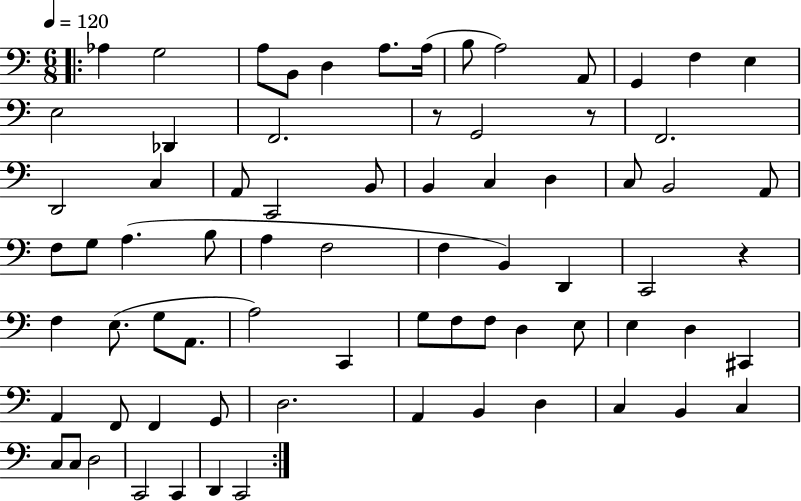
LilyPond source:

{
  \clef bass
  \numericTimeSignature
  \time 6/8
  \key c \major
  \tempo 4 = 120
  \repeat volta 2 { \bar ".|:" aes4 g2 | a8 b,8 d4 a8. a16( | b8 a2) a,8 | g,4 f4 e4 | \break e2 des,4 | f,2. | r8 g,2 r8 | f,2. | \break d,2 c4 | a,8 c,2 b,8 | b,4 c4 d4 | c8 b,2 a,8 | \break f8 g8 a4.( b8 | a4 f2 | f4 b,4) d,4 | c,2 r4 | \break f4 e8.( g8 a,8. | a2) c,4 | g8 f8 f8 d4 e8 | e4 d4 cis,4 | \break a,4 f,8 f,4 g,8 | d2. | a,4 b,4 d4 | c4 b,4 c4 | \break c8 c8 d2 | c,2 c,4 | d,4 c,2 | }
}